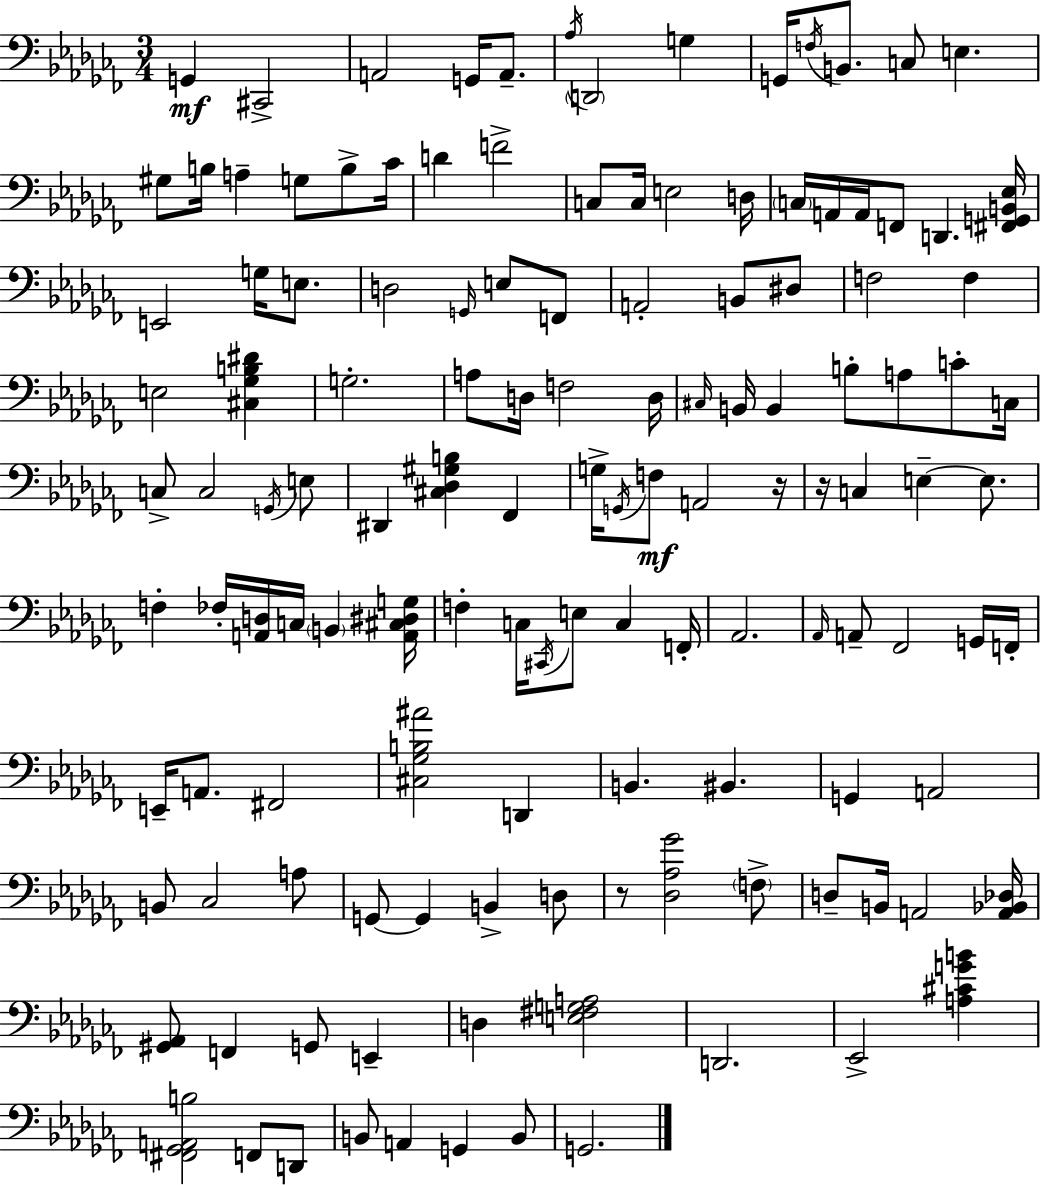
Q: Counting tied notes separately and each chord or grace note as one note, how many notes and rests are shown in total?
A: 131